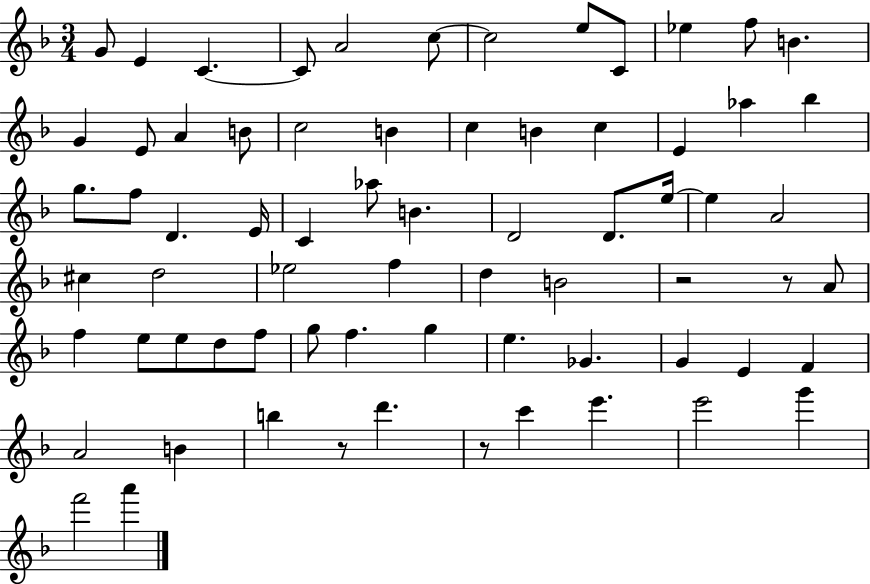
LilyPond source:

{
  \clef treble
  \numericTimeSignature
  \time 3/4
  \key f \major
  g'8 e'4 c'4.~ | c'8 a'2 c''8~ | c''2 e''8 c'8 | ees''4 f''8 b'4. | \break g'4 e'8 a'4 b'8 | c''2 b'4 | c''4 b'4 c''4 | e'4 aes''4 bes''4 | \break g''8. f''8 d'4. e'16 | c'4 aes''8 b'4. | d'2 d'8. e''16~ | e''4 a'2 | \break cis''4 d''2 | ees''2 f''4 | d''4 b'2 | r2 r8 a'8 | \break f''4 e''8 e''8 d''8 f''8 | g''8 f''4. g''4 | e''4. ges'4. | g'4 e'4 f'4 | \break a'2 b'4 | b''4 r8 d'''4. | r8 c'''4 e'''4. | e'''2 g'''4 | \break f'''2 a'''4 | \bar "|."
}